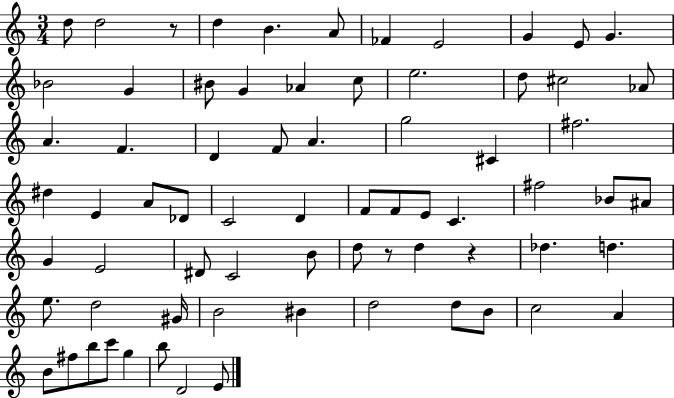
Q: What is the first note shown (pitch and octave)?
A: D5